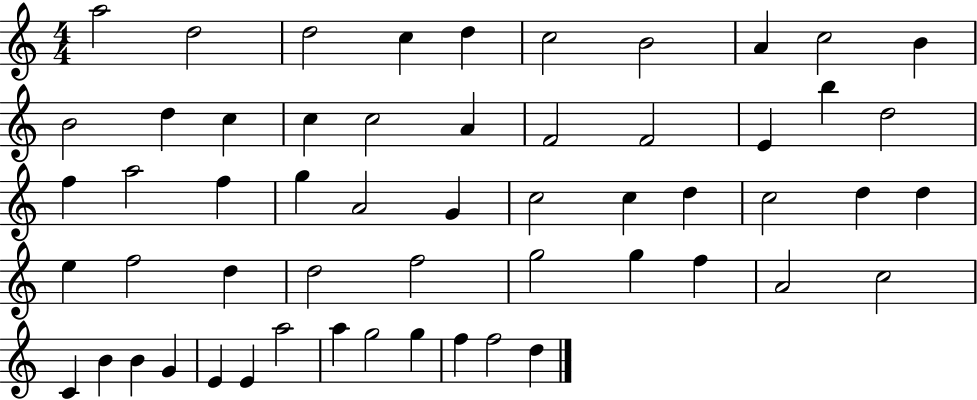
A5/h D5/h D5/h C5/q D5/q C5/h B4/h A4/q C5/h B4/q B4/h D5/q C5/q C5/q C5/h A4/q F4/h F4/h E4/q B5/q D5/h F5/q A5/h F5/q G5/q A4/h G4/q C5/h C5/q D5/q C5/h D5/q D5/q E5/q F5/h D5/q D5/h F5/h G5/h G5/q F5/q A4/h C5/h C4/q B4/q B4/q G4/q E4/q E4/q A5/h A5/q G5/h G5/q F5/q F5/h D5/q